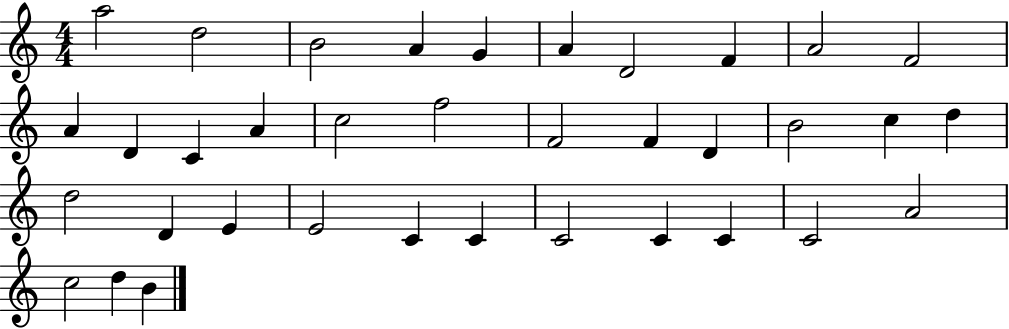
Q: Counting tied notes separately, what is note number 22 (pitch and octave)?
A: D5